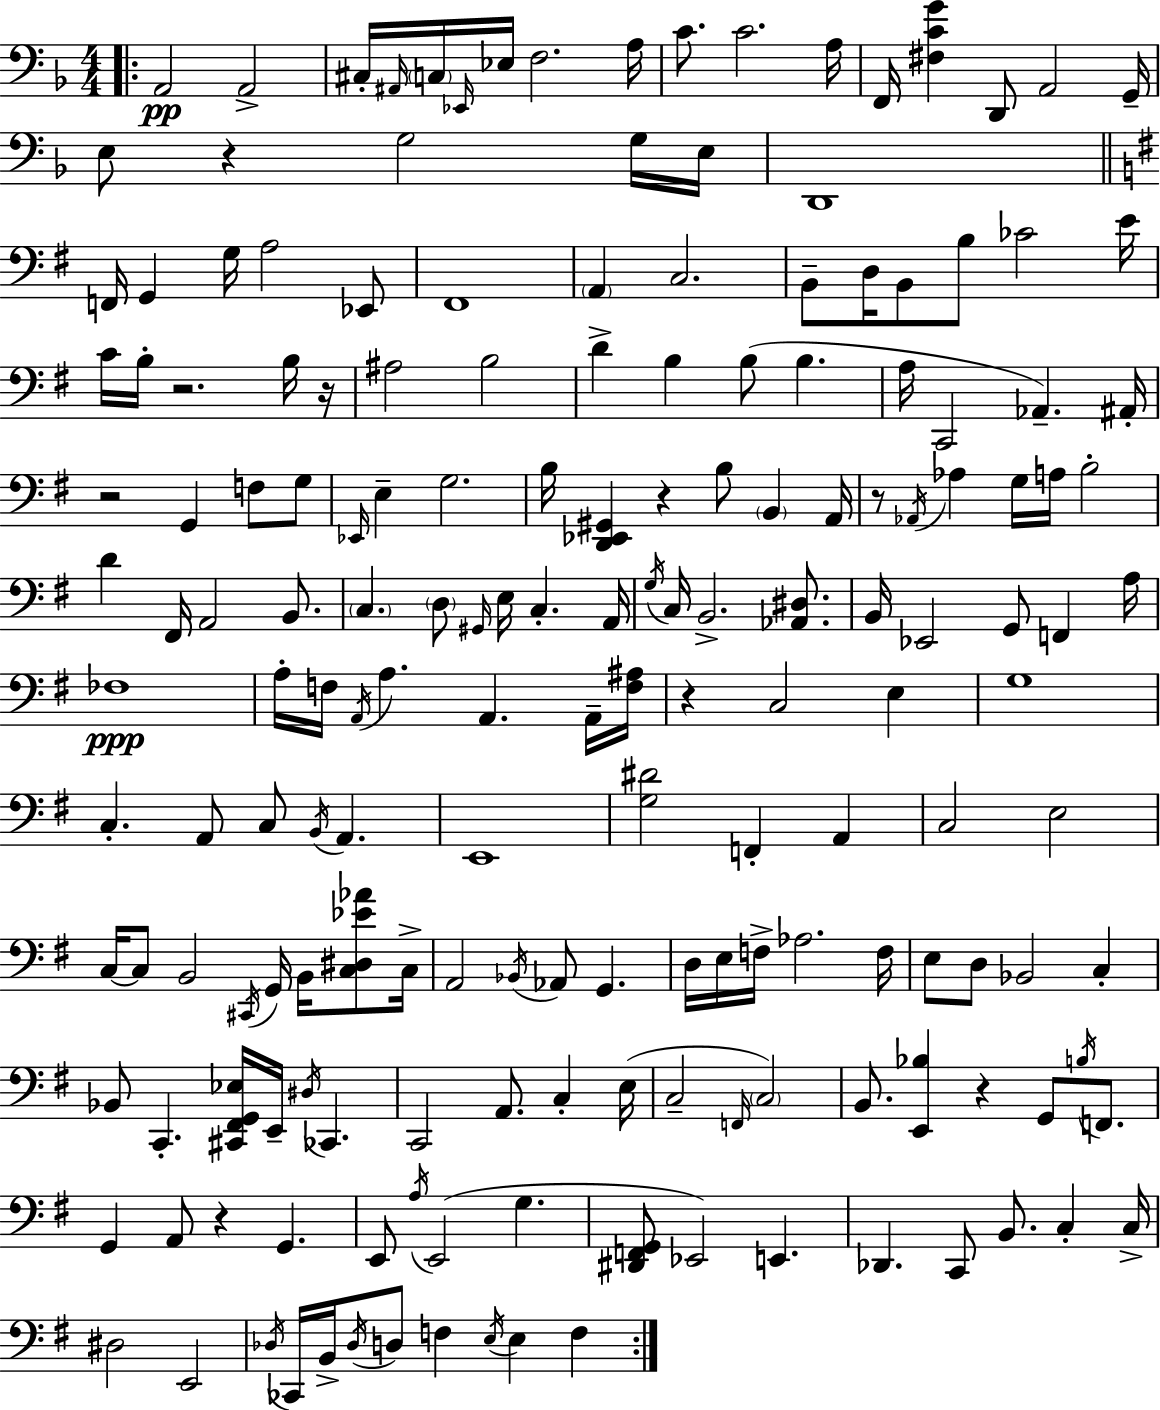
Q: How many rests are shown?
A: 9